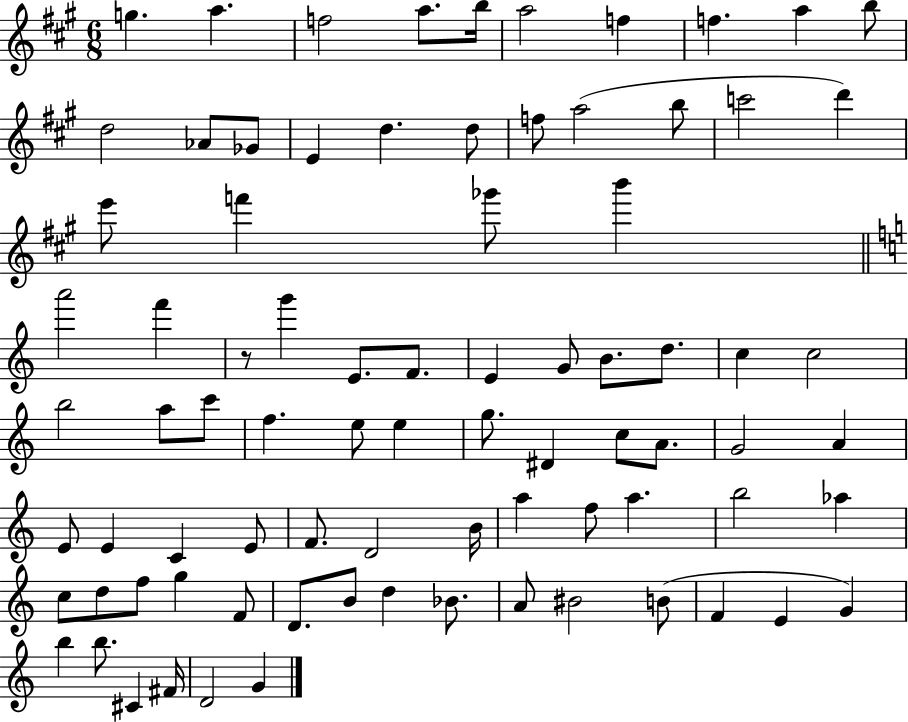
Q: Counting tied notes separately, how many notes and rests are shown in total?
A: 82